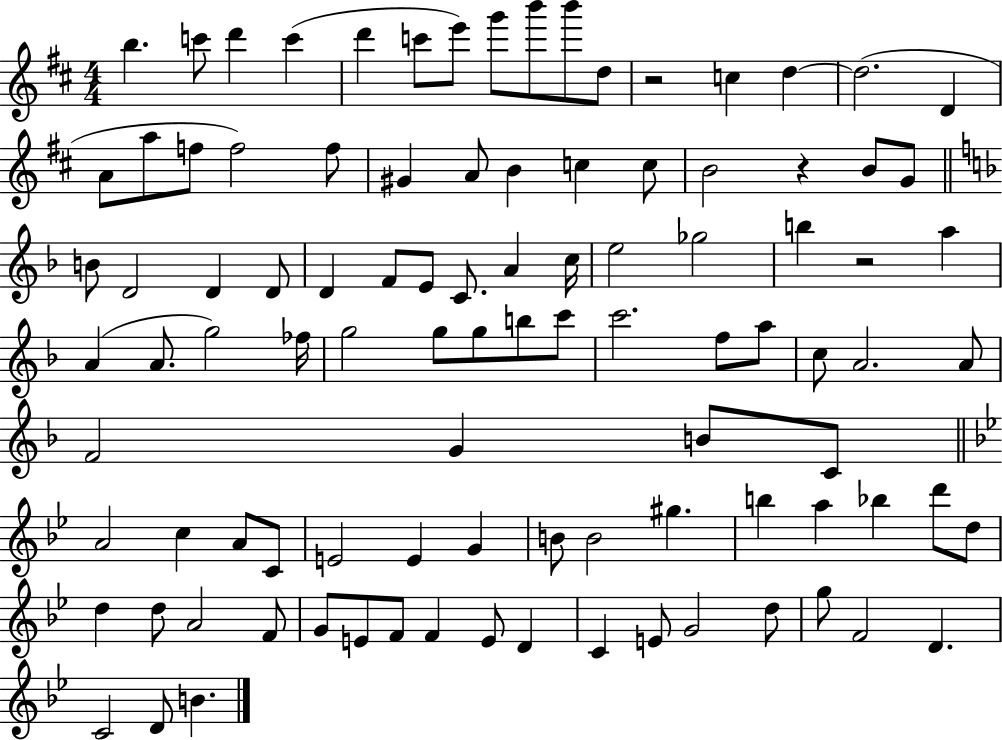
B5/q. C6/e D6/q C6/q D6/q C6/e E6/e G6/e B6/e B6/e D5/e R/h C5/q D5/q D5/h. D4/q A4/e A5/e F5/e F5/h F5/e G#4/q A4/e B4/q C5/q C5/e B4/h R/q B4/e G4/e B4/e D4/h D4/q D4/e D4/q F4/e E4/e C4/e. A4/q C5/s E5/h Gb5/h B5/q R/h A5/q A4/q A4/e. G5/h Fb5/s G5/h G5/e G5/e B5/e C6/e C6/h. F5/e A5/e C5/e A4/h. A4/e F4/h G4/q B4/e C4/e A4/h C5/q A4/e C4/e E4/h E4/q G4/q B4/e B4/h G#5/q. B5/q A5/q Bb5/q D6/e D5/e D5/q D5/e A4/h F4/e G4/e E4/e F4/e F4/q E4/e D4/q C4/q E4/e G4/h D5/e G5/e F4/h D4/q. C4/h D4/e B4/q.